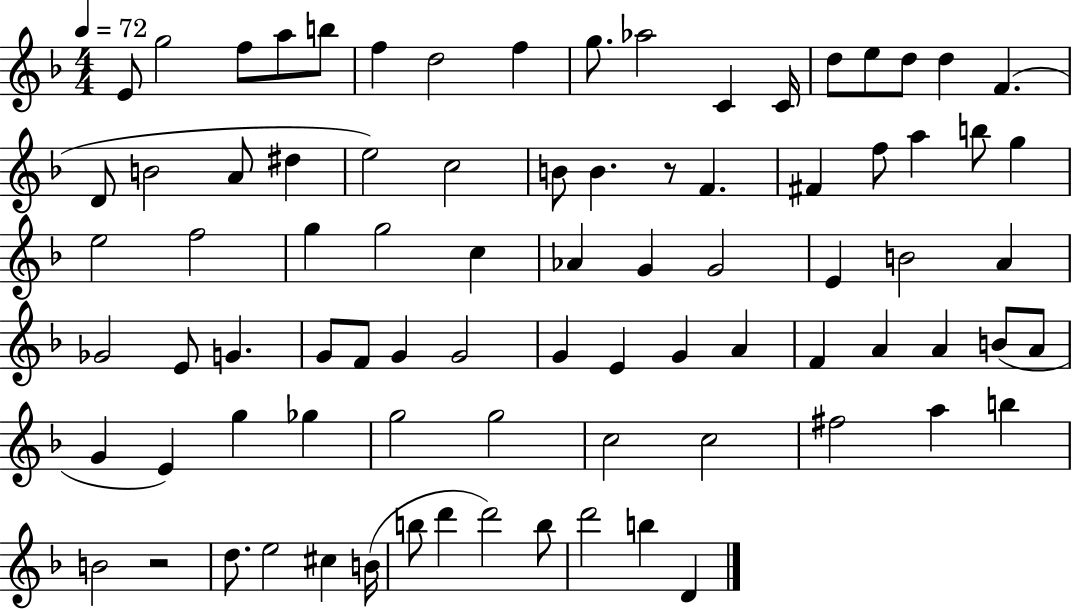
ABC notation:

X:1
T:
M:4/4
L:1/8
Q:1/4=72
K:F
E g4 f a =b | f2 d4 f2 | g3/2 _a4 C2 C/2 | d e d d2 (F3 |
D =B4 A ^d2 | e4) c4 | =B =B3 z F3 | ^F2 =f a2 =b g2 |
e4 f4 | g2 g4 c2 | _A2 G2 G4 | E2 =B4 A2 |
_G4 E =G3 | G F G2 G4 | G2 E2 G2 A2 | F2 A2 A2 (=B A |
G2 E2) g2 _g2 | g4 g4 | c4 c4 | ^f4 a2 =b2 |
=B4 z4 | d3/2 e4 ^c2 (=B/2 | =b d'2 d'4) =b | d'4 =b2 D2 |]